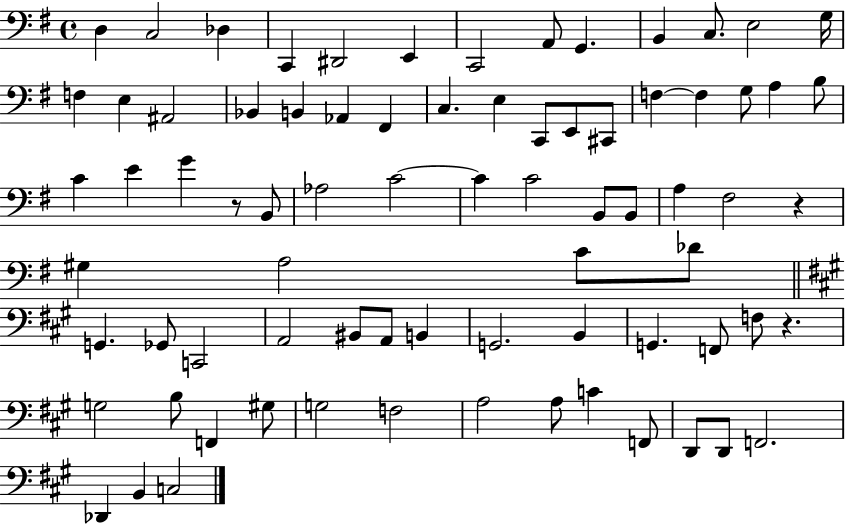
{
  \clef bass
  \time 4/4
  \defaultTimeSignature
  \key g \major
  d4 c2 des4 | c,4 dis,2 e,4 | c,2 a,8 g,4. | b,4 c8. e2 g16 | \break f4 e4 ais,2 | bes,4 b,4 aes,4 fis,4 | c4. e4 c,8 e,8 cis,8 | f4~ f4 g8 a4 b8 | \break c'4 e'4 g'4 r8 b,8 | aes2 c'2~ | c'4 c'2 b,8 b,8 | a4 fis2 r4 | \break gis4 a2 c'8 des'8 | \bar "||" \break \key a \major g,4. ges,8 c,2 | a,2 bis,8 a,8 b,4 | g,2. b,4 | g,4. f,8 f8 r4. | \break g2 b8 f,4 gis8 | g2 f2 | a2 a8 c'4 f,8 | d,8 d,8 f,2. | \break des,4 b,4 c2 | \bar "|."
}